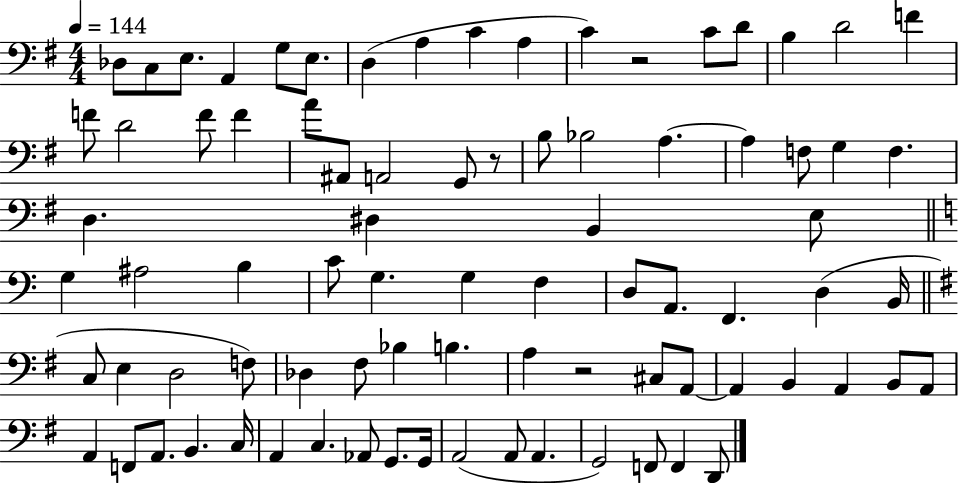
{
  \clef bass
  \numericTimeSignature
  \time 4/4
  \key g \major
  \tempo 4 = 144
  des8 c8 e8. a,4 g8 e8. | d4( a4 c'4 a4 | c'4) r2 c'8 d'8 | b4 d'2 f'4 | \break f'8 d'2 f'8 f'4 | a'8 ais,8 a,2 g,8 r8 | b8 bes2 a4.~ | a4 f8 g4 f4. | \break d4. dis4 b,4 e8 | \bar "||" \break \key a \minor g4 ais2 b4 | c'8 g4. g4 f4 | d8 a,8. f,4. d4( b,16 | \bar "||" \break \key e \minor c8 e4 d2 f8) | des4 fis8 bes4 b4. | a4 r2 cis8 a,8~ | a,4 b,4 a,4 b,8 a,8 | \break a,4 f,8 a,8. b,4. c16 | a,4 c4. aes,8 g,8. g,16 | a,2( a,8 a,4. | g,2) f,8 f,4 d,8 | \break \bar "|."
}